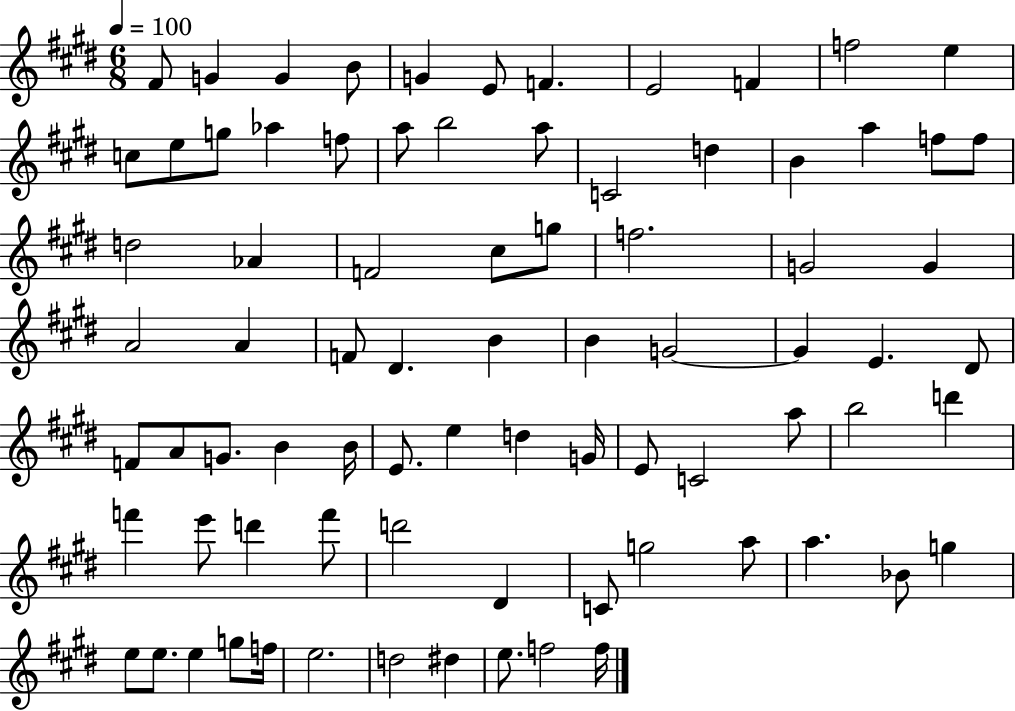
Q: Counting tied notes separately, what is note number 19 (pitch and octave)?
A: A5